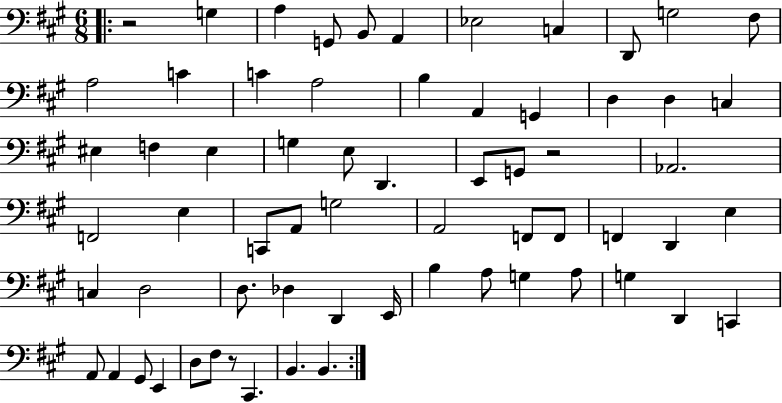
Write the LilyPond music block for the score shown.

{
  \clef bass
  \numericTimeSignature
  \time 6/8
  \key a \major
  \repeat volta 2 { \bar ".|:" r2 g4 | a4 g,8 b,8 a,4 | ees2 c4 | d,8 g2 fis8 | \break a2 c'4 | c'4 a2 | b4 a,4 g,4 | d4 d4 c4 | \break eis4 f4 eis4 | g4 e8 d,4. | e,8 g,8 r2 | aes,2. | \break f,2 e4 | c,8 a,8 g2 | a,2 f,8 f,8 | f,4 d,4 e4 | \break c4 d2 | d8. des4 d,4 e,16 | b4 a8 g4 a8 | g4 d,4 c,4 | \break a,8 a,4 gis,8 e,4 | d8 fis8 r8 cis,4. | b,4. b,4. | }
}